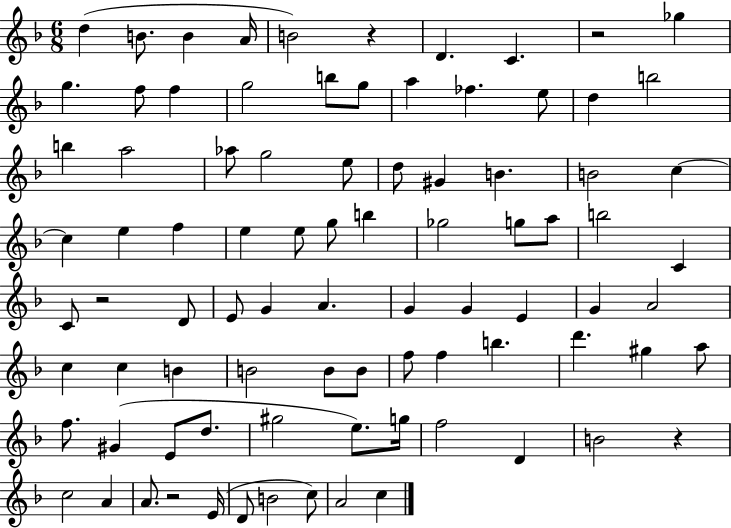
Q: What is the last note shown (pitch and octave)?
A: C5